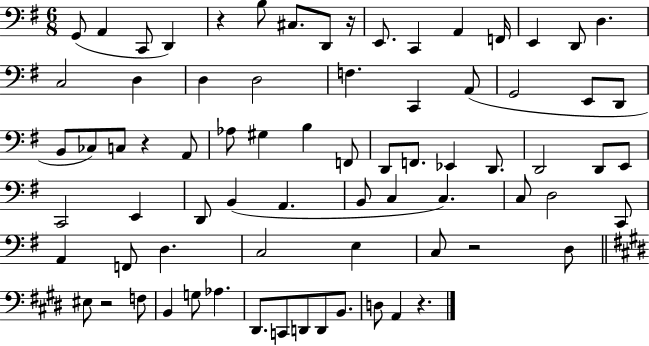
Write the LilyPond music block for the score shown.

{
  \clef bass
  \numericTimeSignature
  \time 6/8
  \key g \major
  g,8( a,4 c,8 d,4) | r4 b8 cis8. d,8 r16 | e,8. c,4 a,4 f,16 | e,4 d,8 d4. | \break c2 d4 | d4 d2 | f4. c,4 a,8( | g,2 e,8 d,8 | \break b,8 ces8) c8 r4 a,8 | aes8 gis4 b4 f,8 | d,8 f,8. ees,4 d,8. | d,2 d,8 e,8 | \break c,2 e,4 | d,8 b,4( a,4. | b,8 c4 c4.) | c8 d2 c,8 | \break a,4 f,8 d4. | c2 e4 | c8 r2 d8 | \bar "||" \break \key e \major eis8 r2 f8 | b,4 g8 aes4. | dis,8. c,8 d,8 d,8 b,8. | d8 a,4 r4. | \break \bar "|."
}